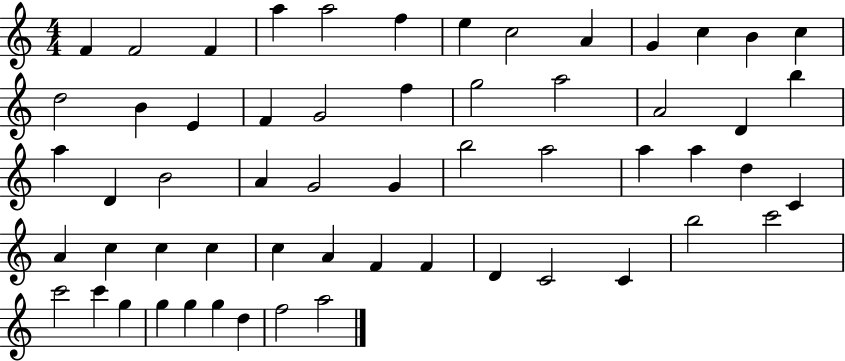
{
  \clef treble
  \numericTimeSignature
  \time 4/4
  \key c \major
  f'4 f'2 f'4 | a''4 a''2 f''4 | e''4 c''2 a'4 | g'4 c''4 b'4 c''4 | \break d''2 b'4 e'4 | f'4 g'2 f''4 | g''2 a''2 | a'2 d'4 b''4 | \break a''4 d'4 b'2 | a'4 g'2 g'4 | b''2 a''2 | a''4 a''4 d''4 c'4 | \break a'4 c''4 c''4 c''4 | c''4 a'4 f'4 f'4 | d'4 c'2 c'4 | b''2 c'''2 | \break c'''2 c'''4 g''4 | g''4 g''4 g''4 d''4 | f''2 a''2 | \bar "|."
}